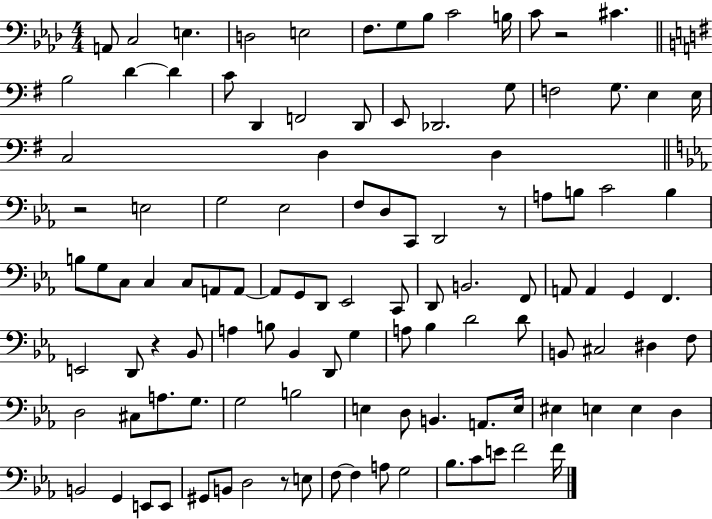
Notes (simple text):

A2/e C3/h E3/q. D3/h E3/h F3/e. G3/e Bb3/e C4/h B3/s C4/e R/h C#4/q. B3/h D4/q D4/q C4/e D2/q F2/h D2/e E2/e Db2/h. G3/e F3/h G3/e. E3/q E3/s C3/h D3/q D3/q R/h E3/h G3/h Eb3/h F3/e D3/e C2/e D2/h R/e A3/e B3/e C4/h B3/q B3/e G3/e C3/e C3/q C3/e A2/e A2/e A2/e G2/e D2/e Eb2/h C2/e D2/e B2/h. F2/e A2/e A2/q G2/q F2/q. E2/h D2/e R/q Bb2/e A3/q B3/e Bb2/q D2/e G3/q A3/e Bb3/q D4/h D4/e B2/e C#3/h D#3/q F3/e D3/h C#3/e A3/e. G3/e. G3/h B3/h E3/q D3/e B2/q. A2/e. E3/s E#3/q E3/q E3/q D3/q B2/h G2/q E2/e E2/e G#2/e B2/e D3/h R/e E3/e F3/e F3/q A3/e G3/h Bb3/e. C4/e E4/e F4/h F4/s